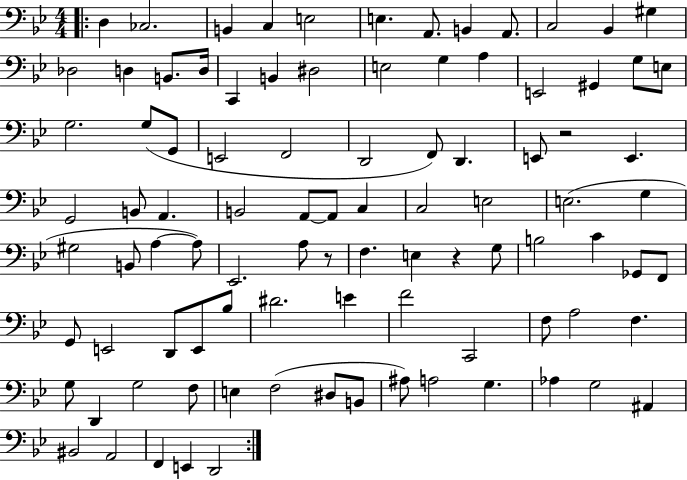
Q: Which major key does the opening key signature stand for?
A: Bb major